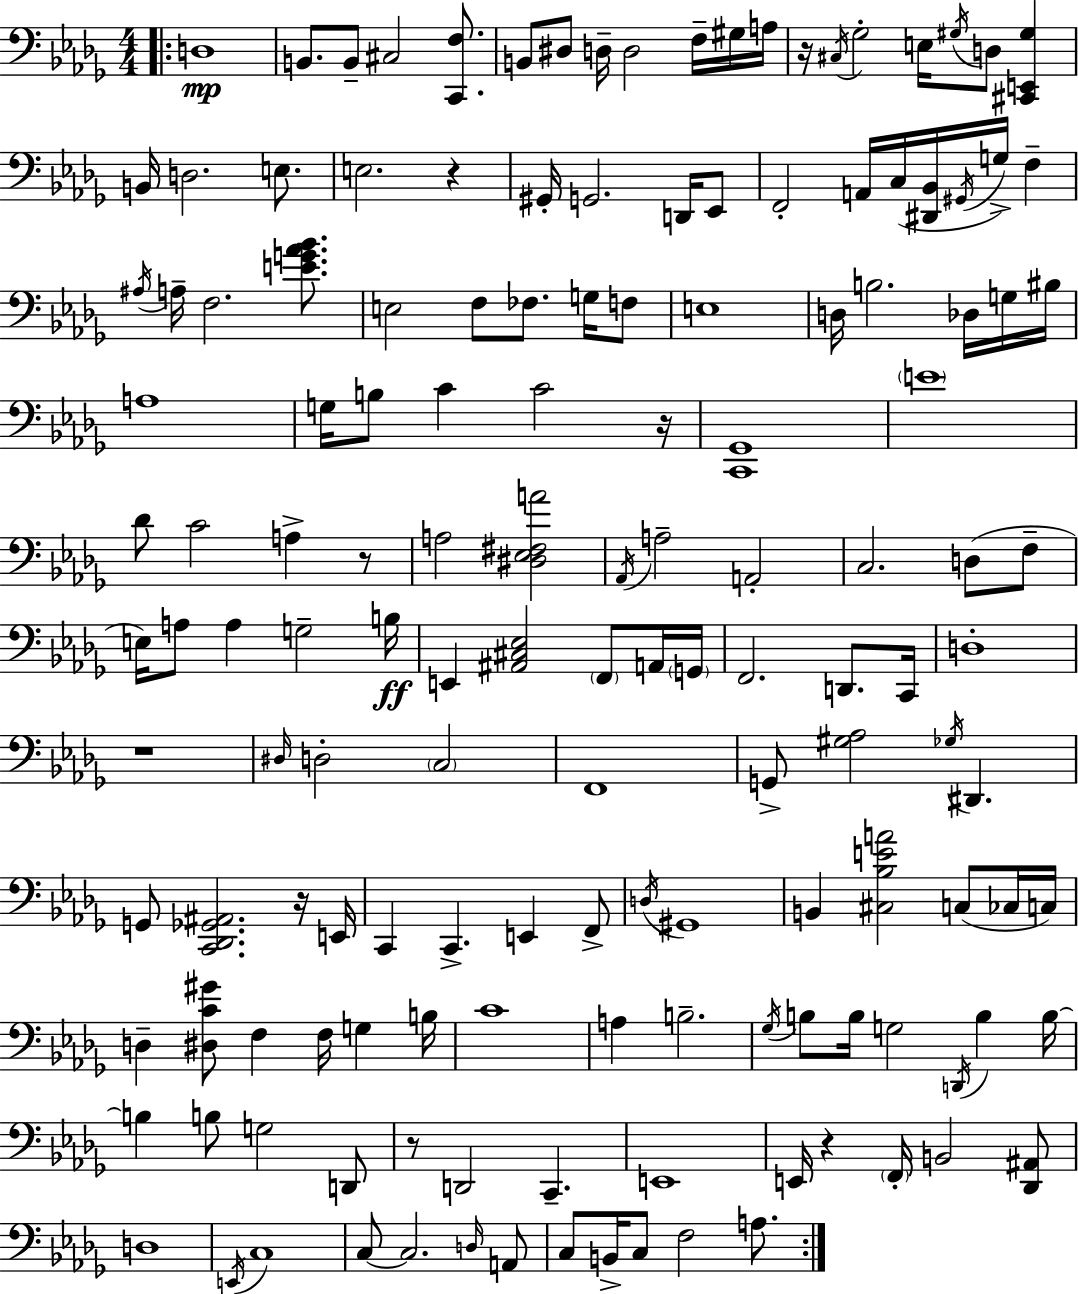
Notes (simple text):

D3/w B2/e. B2/e C#3/h [C2,F3]/e. B2/e D#3/e D3/s D3/h F3/s G#3/s A3/s R/s {C#3/s} Gb3/h E3/s {G#3/s} D3/e [C#2,E2,G#3]/q B2/s D3/h. E3/e. E3/h. R/q G#2/s G2/h. D2/s Eb2/e F2/h A2/s C3/s [D#2,Bb2]/s {G#2/s} G3/s F3/q {A#3/s} A3/s F3/h. [E4,G4,Ab4,Bb4]/e. E3/h F3/e Fb3/e. G3/s F3/e E3/w D3/s B3/h. Db3/s G3/s B#3/s A3/w G3/s B3/e C4/q C4/h R/s [C2,Gb2]/w E4/w Db4/e C4/h A3/q R/e A3/h [D#3,Eb3,F#3,A4]/h {Ab2/s} A3/h A2/h C3/h. D3/e F3/e E3/s A3/e A3/q G3/h B3/s E2/q [A#2,C#3,Eb3]/h F2/e A2/s G2/s F2/h. D2/e. C2/s D3/w R/w {D#3/s} D3/h C3/h F2/w G2/e [G#3,Ab3]/h {Gb3/s} D#2/q. G2/e [C2,Db2,Gb2,A#2]/h. R/s E2/s C2/q C2/q. E2/q F2/e {D3/s} G#2/w B2/q [C#3,Bb3,E4,A4]/h C3/e Cb3/s C3/s D3/q [D#3,C4,G#4]/e F3/q F3/s G3/q B3/s C4/w A3/q B3/h. {Gb3/s} B3/e B3/s G3/h {D2/s} B3/q B3/s B3/q B3/e G3/h D2/e R/e D2/h C2/q. E2/w E2/s R/q F2/s B2/h [Db2,A#2]/e D3/w {E2/s} C3/w C3/e C3/h. {D3/s} A2/e C3/e B2/s C3/e F3/h A3/e.